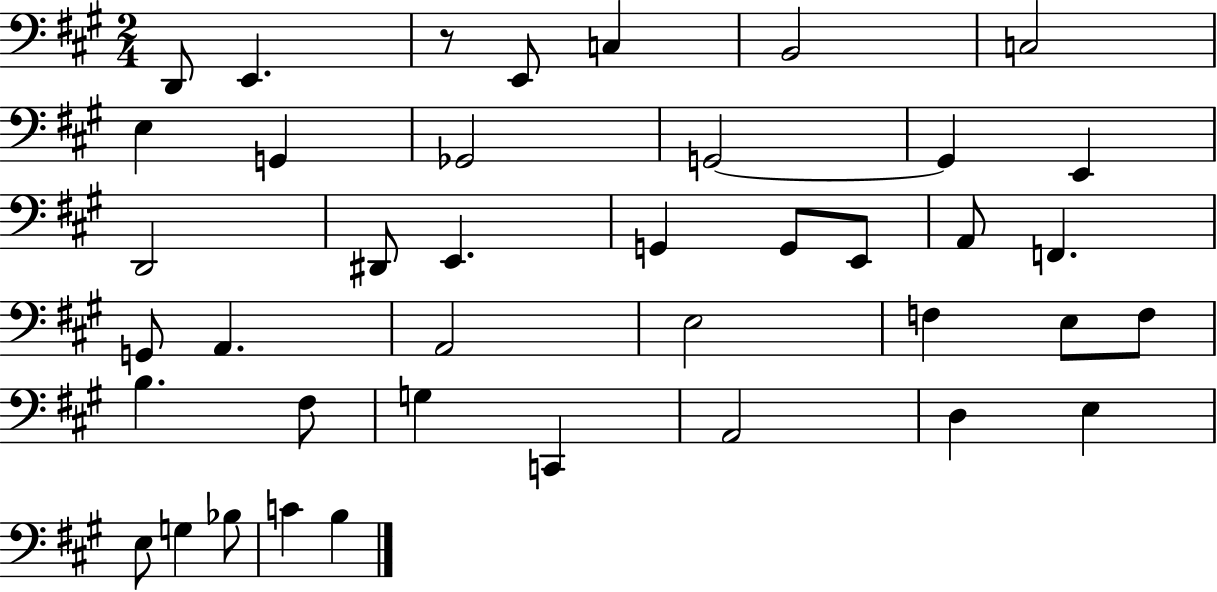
D2/e E2/q. R/e E2/e C3/q B2/h C3/h E3/q G2/q Gb2/h G2/h G2/q E2/q D2/h D#2/e E2/q. G2/q G2/e E2/e A2/e F2/q. G2/e A2/q. A2/h E3/h F3/q E3/e F3/e B3/q. F#3/e G3/q C2/q A2/h D3/q E3/q E3/e G3/q Bb3/e C4/q B3/q